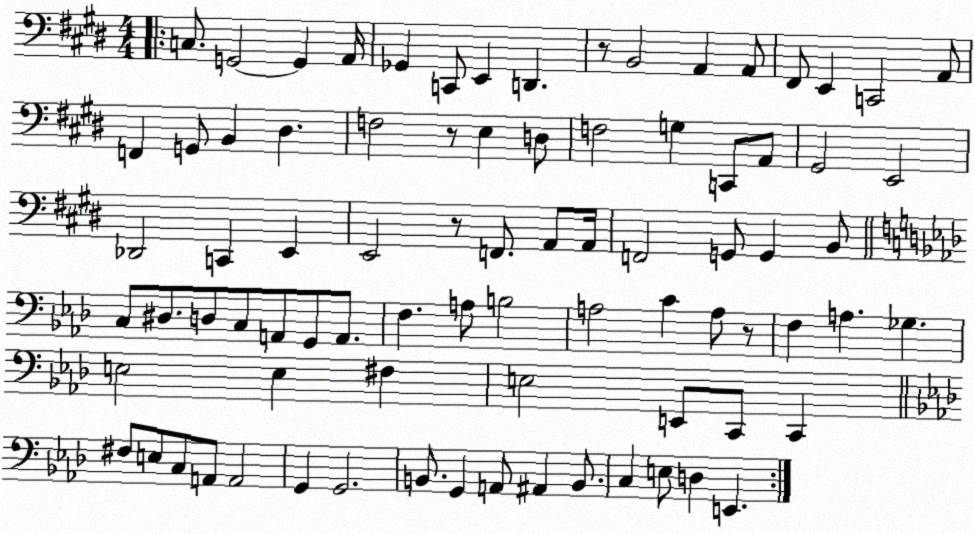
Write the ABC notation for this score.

X:1
T:
M:4/4
L:1/8
K:E clef=bass
|: =C,3/2 =G,,4- =G,,2 A,,/2 | _G,,2 =C,, E,,2 =D,,3 | z B,,4 A,,2 A,, | F,, E,,2 =C,,4 A,, |
=F,,2 =G,, B,,2 D,3 | =F,4 z E,2 =D, | =F,4 =G,2 =C,, A,, | G,,4 E,,4 |
_D,,4 =C,,2 E,,2 | E,,4 z =F,,3/2 A,, A,,/2 | =F,,4 =G,, =G,,2 B,, ||
K:Ab clef=bass
C, ^D,3/2 =D, C, =A,, G,, =A,,3/2 | F,3 =A, =B,4 | =A,4 C2 =A, z | F,2 =A,3 _G,3 |
=E,4 =E,2 ^F,2 | =E,4 =E,, C,, C,,2 ||
K:Ab clef=bass
^F, =E, C, =A,, =A,,4 | G,,2 G,,6 | =B,,3/2 G,,2 =A,, ^A,,2 =B,,3/2 | C,2 =E, =D,2 =E,,3 :|